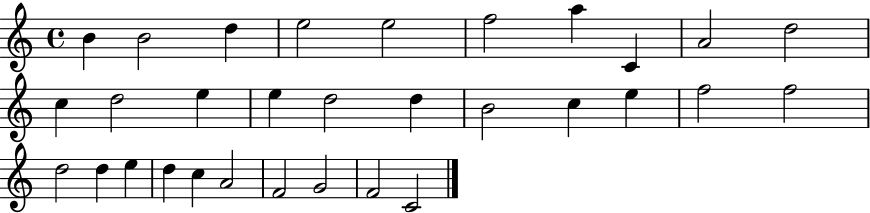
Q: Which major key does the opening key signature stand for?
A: C major